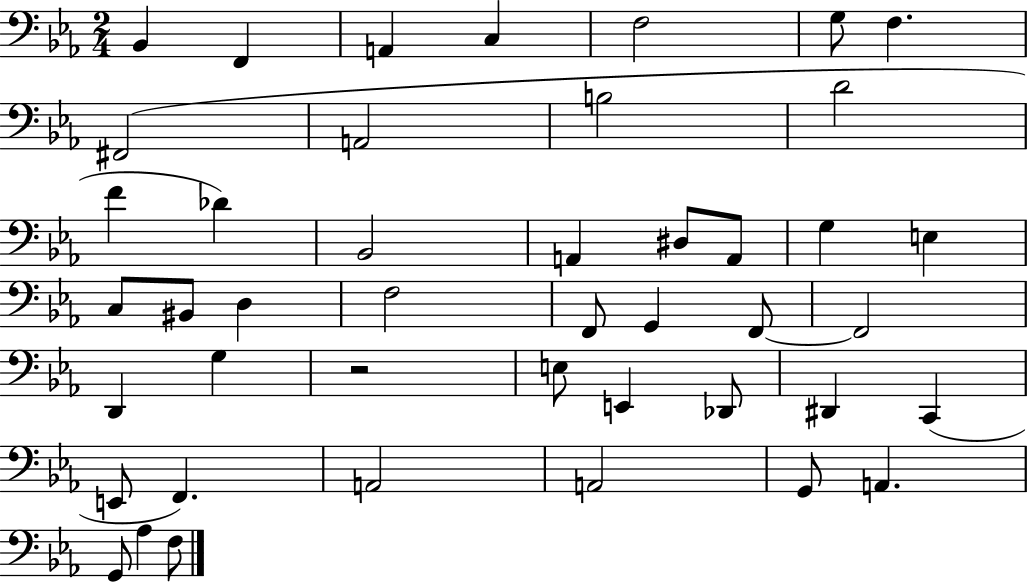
Bb2/q F2/q A2/q C3/q F3/h G3/e F3/q. F#2/h A2/h B3/h D4/h F4/q Db4/q Bb2/h A2/q D#3/e A2/e G3/q E3/q C3/e B#2/e D3/q F3/h F2/e G2/q F2/e F2/h D2/q G3/q R/h E3/e E2/q Db2/e D#2/q C2/q E2/e F2/q. A2/h A2/h G2/e A2/q. G2/e Ab3/q F3/e